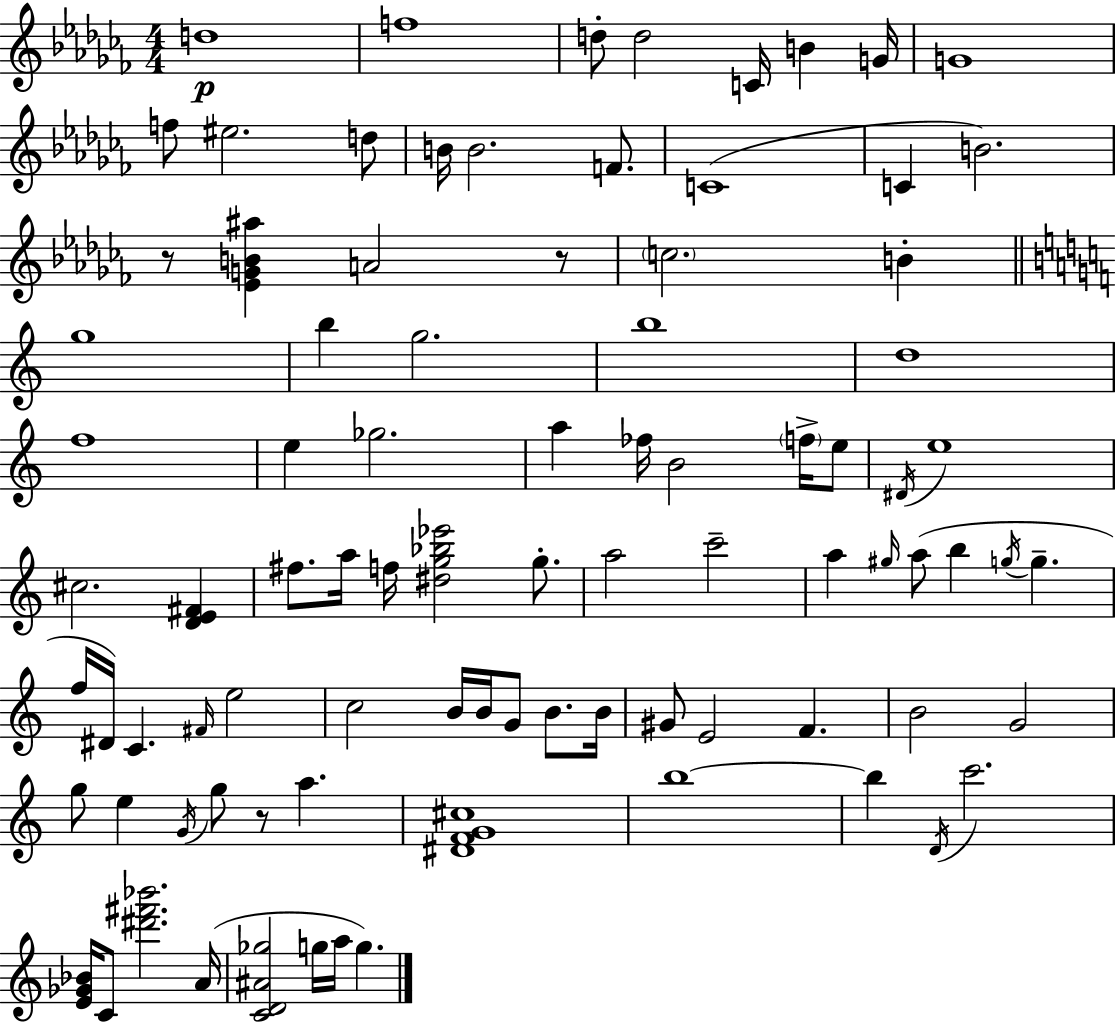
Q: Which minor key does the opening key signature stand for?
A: Ab minor